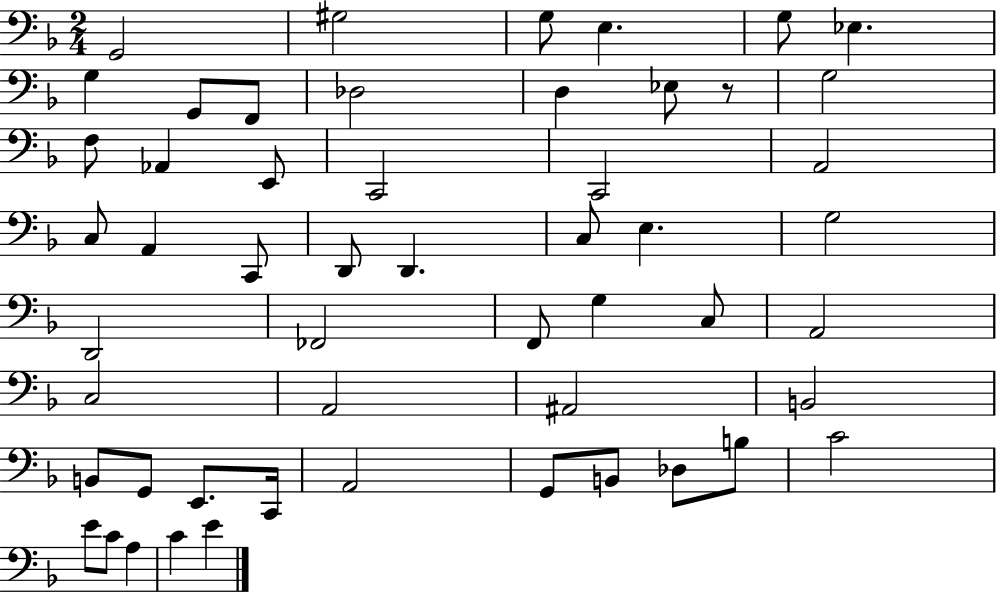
X:1
T:
M:2/4
L:1/8
K:F clef=bass
G,,4 | ^G,4 | G, E,3 | G, _E,3 |
G,2 G,, F,, | _D,4 | D,2 _E, z | G,4 |
F, _A,,2 E,, | C,,4 | C,,4 | A,,4 |
C, A,,2 C,, | D,, D,,3 | C, E,3 | G,4 |
D,,4 | _F,,4 | F,, G,2 C, | A,,4 |
C,4 | A,,4 | ^A,,4 | =B,,4 |
=B,, G,, E,,3/2 C,,/2 | A,,4 | G,, =B,, _D, =B, | C4 |
E C A,2 | C2 E2 |]